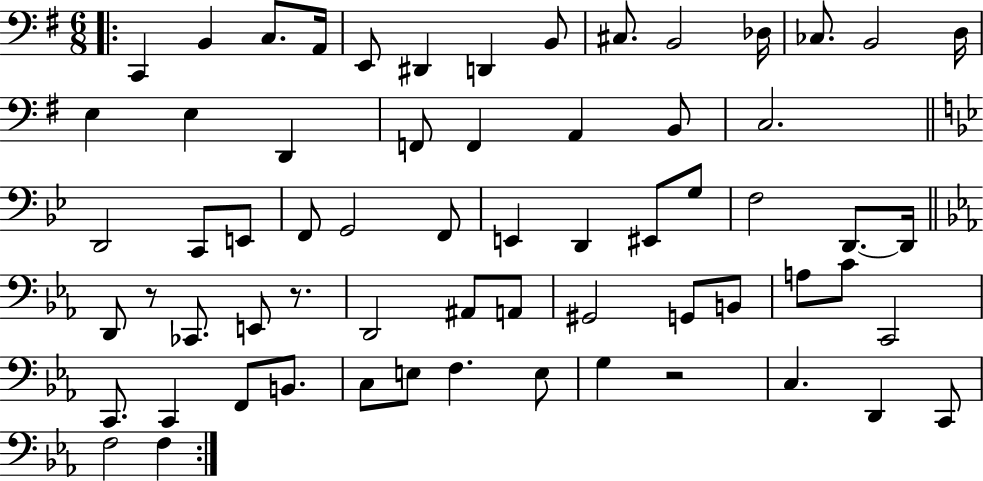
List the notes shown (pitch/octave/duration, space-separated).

C2/q B2/q C3/e. A2/s E2/e D#2/q D2/q B2/e C#3/e. B2/h Db3/s Cb3/e. B2/h D3/s E3/q E3/q D2/q F2/e F2/q A2/q B2/e C3/h. D2/h C2/e E2/e F2/e G2/h F2/e E2/q D2/q E#2/e G3/e F3/h D2/e. D2/s D2/e R/e Cb2/e. E2/e R/e. D2/h A#2/e A2/e G#2/h G2/e B2/e A3/e C4/e C2/h C2/e. C2/q F2/e B2/e. C3/e E3/e F3/q. E3/e G3/q R/h C3/q. D2/q C2/e F3/h F3/q